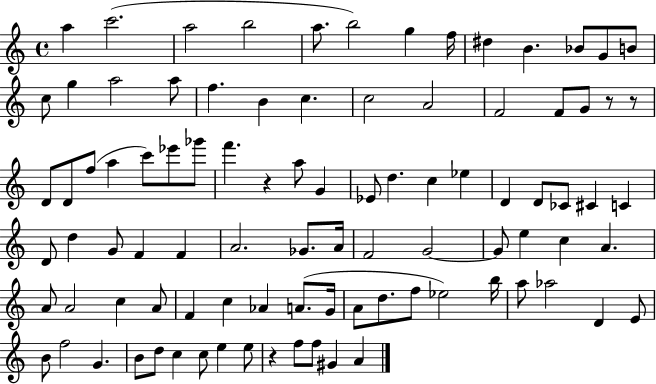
{
  \clef treble
  \time 4/4
  \defaultTimeSignature
  \key c \major
  a''4 c'''2.( | a''2 b''2 | a''8. b''2) g''4 f''16 | dis''4 b'4. bes'8 g'8 b'8 | \break c''8 g''4 a''2 a''8 | f''4. b'4 c''4. | c''2 a'2 | f'2 f'8 g'8 r8 r8 | \break d'8 d'8 f''8( a''4 c'''8) ees'''8 ges'''8 | f'''4. r4 a''8 g'4 | ees'8 d''4. c''4 ees''4 | d'4 d'8 ces'8 cis'4 c'4 | \break d'8 d''4 g'8 f'4 f'4 | a'2. ges'8. a'16 | f'2 g'2~ | g'8 e''4 c''4 a'4. | \break a'8 a'2 c''4 a'8 | f'4 c''4 aes'4 a'8.( g'16 | a'8 d''8. f''8 ees''2) b''16 | a''8 aes''2 d'4 e'8 | \break b'8 f''2 g'4. | b'8 d''8 c''4 c''8 e''4 e''8 | r4 f''8 f''8 gis'4 a'4 | \bar "|."
}